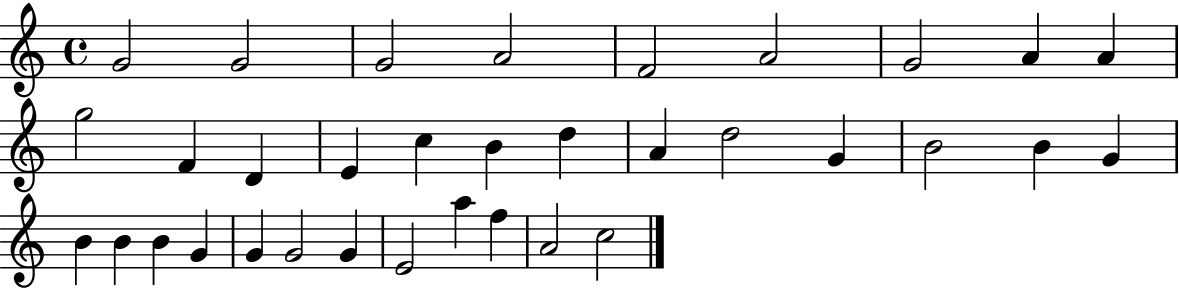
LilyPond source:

{
  \clef treble
  \time 4/4
  \defaultTimeSignature
  \key c \major
  g'2 g'2 | g'2 a'2 | f'2 a'2 | g'2 a'4 a'4 | \break g''2 f'4 d'4 | e'4 c''4 b'4 d''4 | a'4 d''2 g'4 | b'2 b'4 g'4 | \break b'4 b'4 b'4 g'4 | g'4 g'2 g'4 | e'2 a''4 f''4 | a'2 c''2 | \break \bar "|."
}